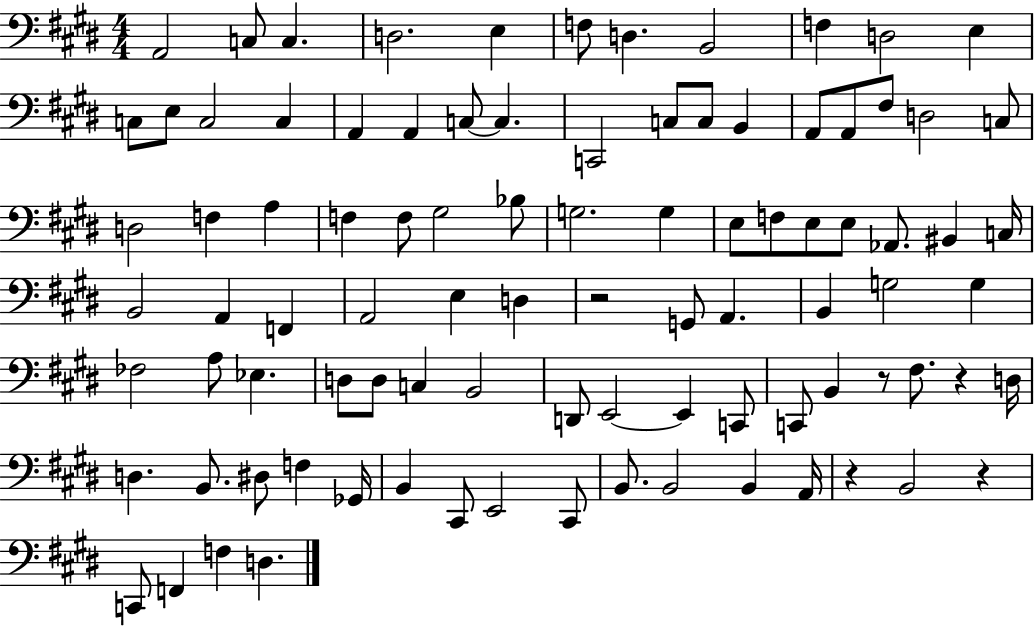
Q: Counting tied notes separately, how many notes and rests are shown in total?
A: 93